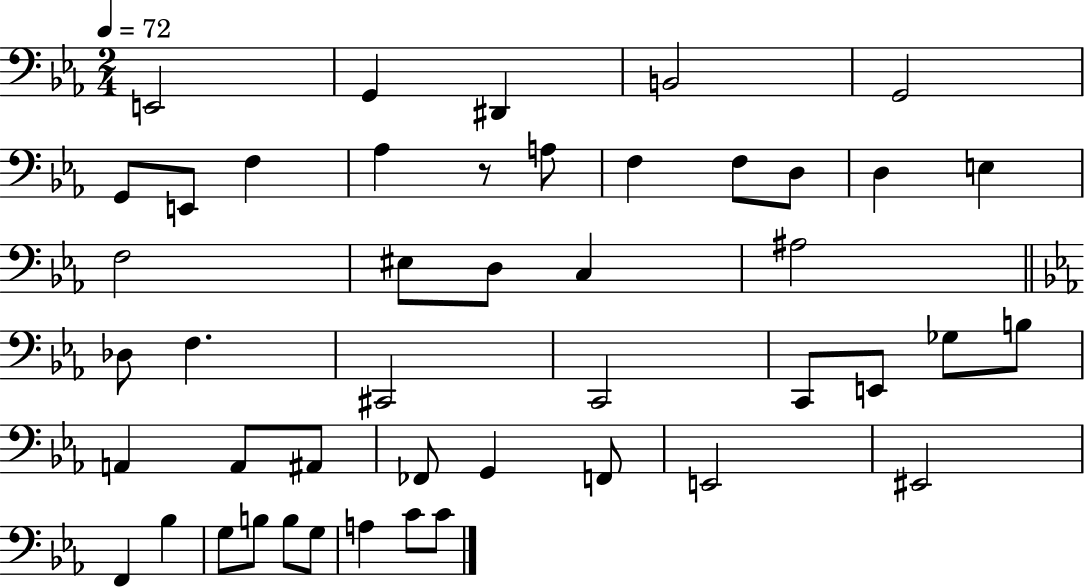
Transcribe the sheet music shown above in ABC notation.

X:1
T:
M:2/4
L:1/8
Q:1/4=72
K:Eb clef=bass
=E,,4 | G,,2 ^D,,2 | =B,,4 | G,,4 |
G,, =E,, F,2 | A,2 z =A, | F,2 F, D, | D,2 =E,2 |
F,4 | ^E, D, C,2 | ^A,4 ||
K:Cm clef=bass
_D, F,3 | ^C,,4 | C,,4 | C,, =E,, _G, =B, |
=A,,2 =A,, ^A,, | _F,, G,,2 =F,, | =E,,4 | ^E,,4 |
F,,2 B,2 | G, =B, =B, G, | =A,2 C C |]